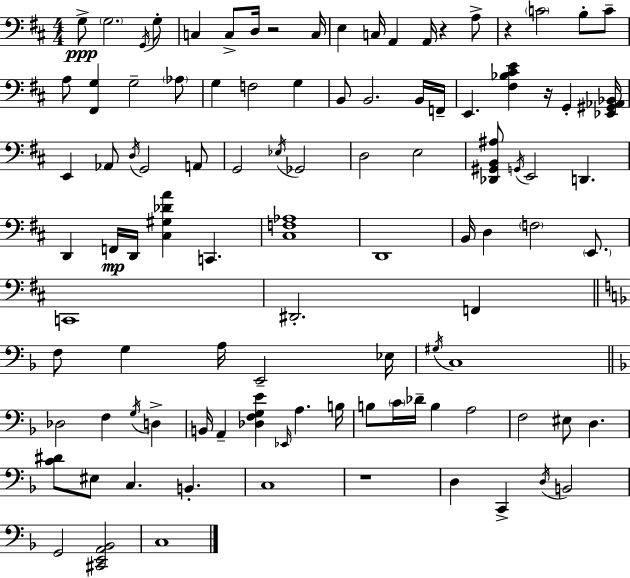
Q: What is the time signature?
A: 4/4